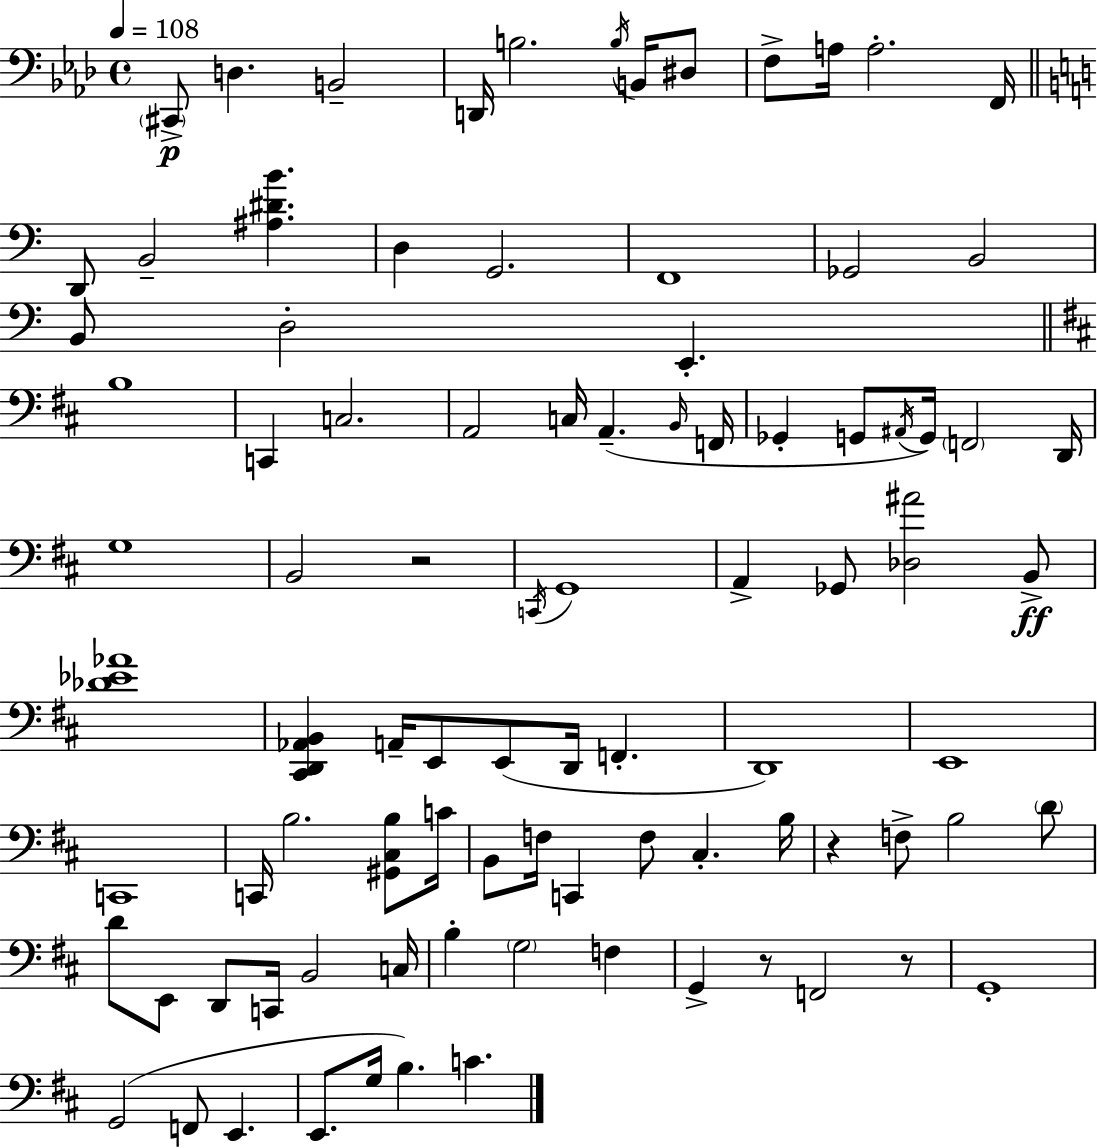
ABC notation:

X:1
T:
M:C
L:1/8
Q:1/4=108
K:Fm clef=bass
!p!!accent!^C,, =D,3 !tenuto!=B,,4 | =D,,/2 =B,6 {/=B,/2} =B,,/2 ^D, | !accent!F, =A,/2 .=A,6 F,,/2 ||
K:Am clef=bass
D,, !tenuto!B,,4 [^A,^DB]3 | D,2 G,,6 | F,,8 | _G,,4 B,,4 |
B,, .D,4 .E,,3 ||
K:D clef=bass
B,8 | =C,,2 =C,6 | A,,4 =C,/2 (!tenuto!A,,3 {B,,/2} =F,,/2 | ._G,,2 =G,, {/^A,,/2} =G,,/2) =F,,4 D,,/2 |
G,8 | B,,4 z4 | {/=C,,/2} G,,8 | !accent!A,,2 _G,, [_D,^A]4 !ff!!accent!B,, |
[_D_E_A]8 | [C,,D,,_A,,B,,]2 !tenuto!=A,,/2 E,, (E,, D,,/2 .=F,,3 | D,,8) | E,,8 |
=C,,8 | =C,,/2 B,6 [^G,,^C,B,] =C/2 | B,, =F,/2 =C,,2 =F, .^C,3 B,/2 | z2 !accent!=F, B,4 D |
D E,, D,, =C,,/2 B,,4 =C,/2 | .B,2 G,4 =F,2 | !accent!G,,2 z =F,,4 z | .G,,8 |
(G,,4 =F,, E,,3 | E,,3/2 G,/2 B,3) =C3 |]